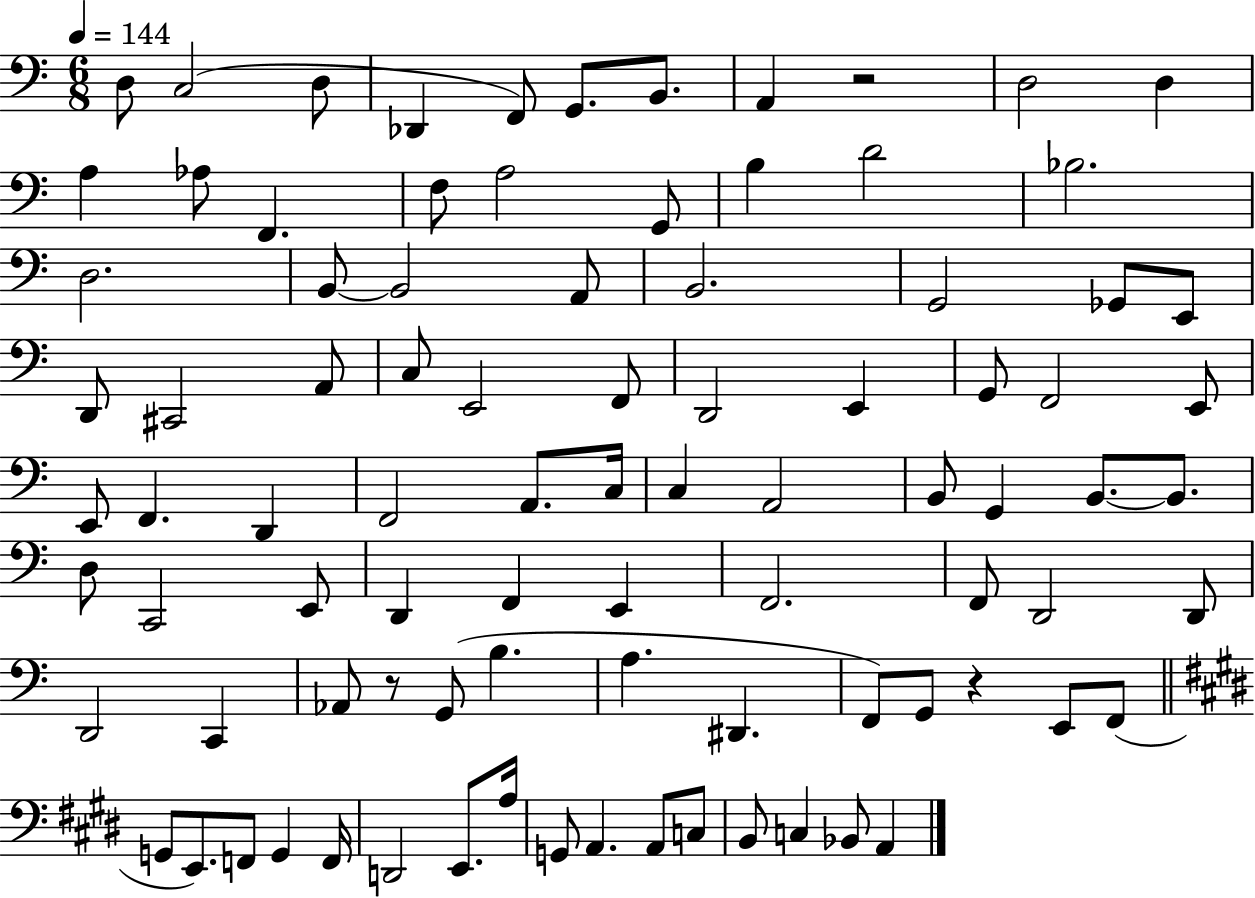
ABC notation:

X:1
T:
M:6/8
L:1/8
Q:1/4=144
K:C clef=bass
D, (C,4 D, | _D,,2 F,,) G,,3/2 B,,3/2 | A,,2 z4 | D,4 D,2 |
A,2 _A, F,,3 | F, A,4 G,, | B,2 D4 | _B,6 |
D,6 | B,,- B,,4 A,, | B,,6 | G,,4 _G,, E,, |
D,, ^C,,4 A,, | C, E,,4 F,, | D,,4 E,,2 | G,, F,,4 E,, |
E,, F,,3 D,,2 | F,,4 A,,3/2 C,/2 | C,2 A,,4 | B,, G,,2 B,,3/2- B,,3/2 |
D, C,,4 E,, | D,,2 F,,2 E,,2 | F,,6 | F,, D,,4 D,, |
D,,4 C,,2 | _A,, z (G,, B,3 | A,3 ^D,,3 | F,,) G,, z2 E,, (F,, ||
K:E clef=bass
=G,, E,,3/2) =F,, =G,,2 =F,,/2 | =D,,4 E,,3/2 A,/2 | =G,, A,,3 A,, =C, | B,, =C,2 _B,, A,,2 |]